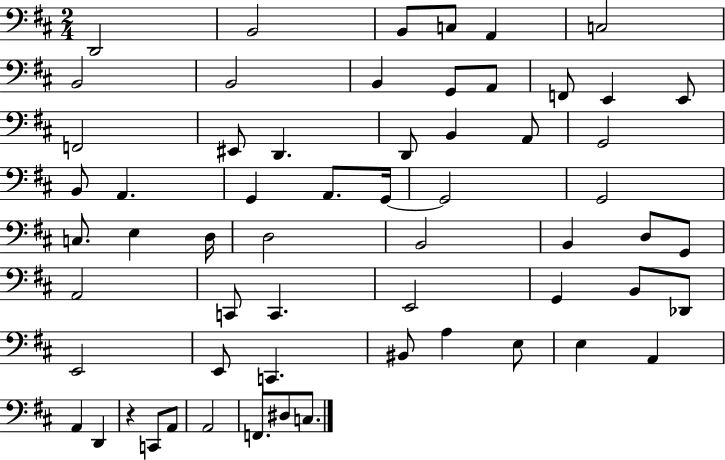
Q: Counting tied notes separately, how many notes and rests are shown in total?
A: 60